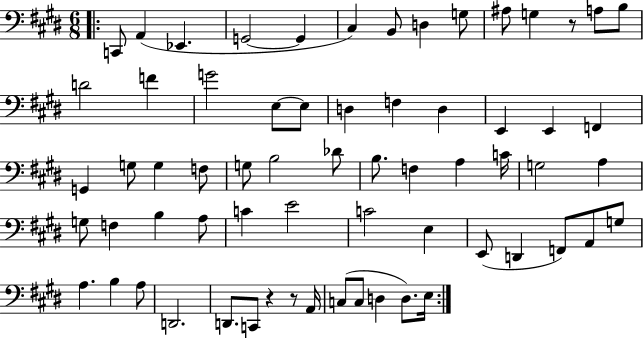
X:1
T:
M:6/8
L:1/8
K:E clef=bass
|: =C,, (A,,2 _E,,3 | =G,,4- =G,,2 | C,2) B,, =D,2 =G, | ^A, =G,2 z =A, B, |
=D4 =F2 | =G4 E,- E, | =D,2 =F,2 =D,2 | E,,2 E,,2 =F,,2 |
=G,,2 =G, =G,2 =F, | =G, B,4 _D | B,3/2 =F,2 A,2 =C/2 | =G,4 A,2 |
=G, =F,2 B,2 A, | =C2 E4 | =C4 E,2 | (E,, =D,,2 =F,,) A,, =G, |
A,3 B,2 A, | =D,,6 | =D,,3/2 =C,, z2 z A,,/2 | (=C, =C, =D,2 =D,3/2) E,/2 :|